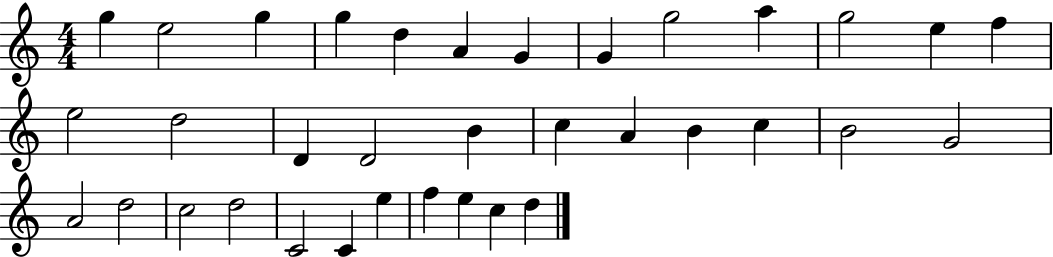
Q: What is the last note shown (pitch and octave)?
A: D5